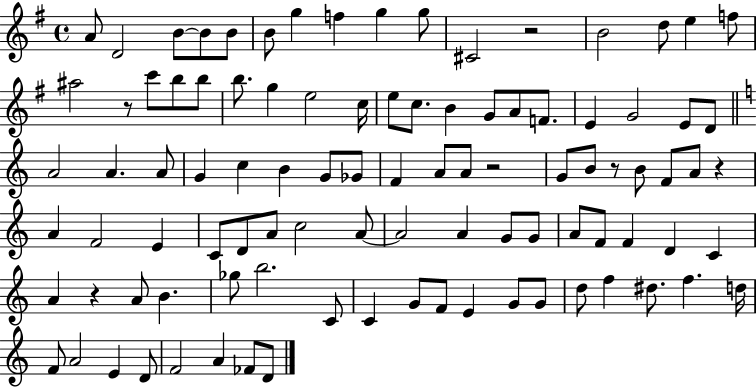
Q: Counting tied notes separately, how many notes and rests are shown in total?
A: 97